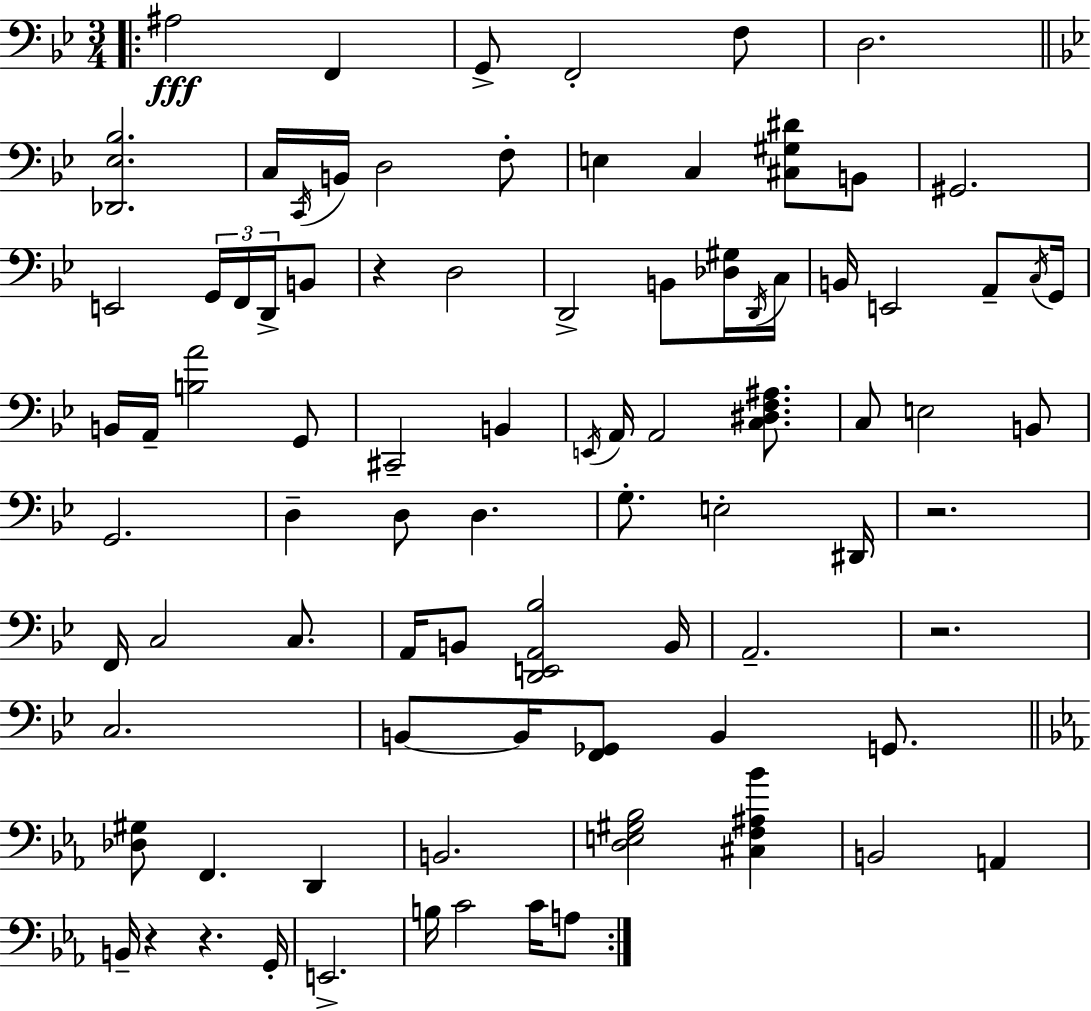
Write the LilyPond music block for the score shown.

{
  \clef bass
  \numericTimeSignature
  \time 3/4
  \key bes \major
  \repeat volta 2 { \bar ".|:" ais2\fff f,4 | g,8-> f,2-. f8 | d2. | \bar "||" \break \key g \minor <des, ees bes>2. | c16 \acciaccatura { c,16 } b,16 d2 f8-. | e4 c4 <cis gis dis'>8 b,8 | gis,2. | \break e,2 \tuplet 3/2 { g,16 f,16 d,16-> } b,8 | r4 d2 | d,2-> b,8 <des gis>16 \acciaccatura { d,16 } c16 | b,16 e,2 a,8-- \acciaccatura { c16 } g,16 | \break b,16 a,16-- <b a'>2 g,8 | cis,2-- b,4 | \acciaccatura { e,16 } a,16 a,2 <c dis f ais>8. | c8 e2 b,8 | \break g,2. | d4-- d8 d4. | g8.-. e2-. dis,16 | r2. | \break f,16 c2 c8. | a,16 b,8 <d, e, a, bes>2 b,16 | a,2.-- | r2. | \break c2. | b,8~ b,16 <f, ges,>8 b,4 g,8. | \bar "||" \break \key ees \major <des gis>8 f,4. d,4 | b,2. | <d e gis bes>2 <cis f ais bes'>4 | b,2 a,4 | \break b,16-- r4 r4. g,16-. | e,2.-> | b16 c'2 c'16 a8 | }
}